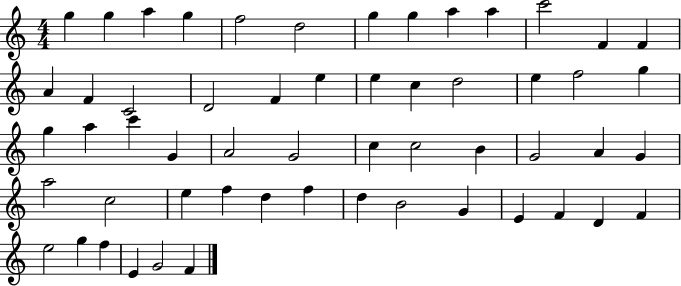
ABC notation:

X:1
T:
M:4/4
L:1/8
K:C
g2 g2 a2 g2 | f4 d4 | g2 g2 a2 a2 | c'4 F2 F2 |
A2 F2 C4 | D4 F2 e2 | e2 c2 d4 | e2 f4 g2 |
g2 a2 c'2 G2 | A4 G4 | c2 c4 B2 | G4 A2 G2 |
a4 c4 | e2 f2 d2 f2 | d2 B4 G2 | E2 F2 D2 F2 |
e4 g2 f2 | E2 G4 F2 |]